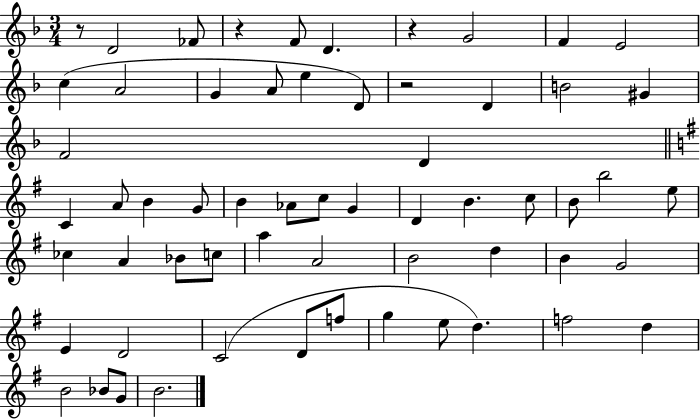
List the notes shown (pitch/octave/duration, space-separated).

R/e D4/h Fb4/e R/q F4/e D4/q. R/q G4/h F4/q E4/h C5/q A4/h G4/q A4/e E5/q D4/e R/h D4/q B4/h G#4/q F4/h D4/q C4/q A4/e B4/q G4/e B4/q Ab4/e C5/e G4/q D4/q B4/q. C5/e B4/e B5/h E5/e Cb5/q A4/q Bb4/e C5/e A5/q A4/h B4/h D5/q B4/q G4/h E4/q D4/h C4/h D4/e F5/e G5/q E5/e D5/q. F5/h D5/q B4/h Bb4/e G4/e B4/h.